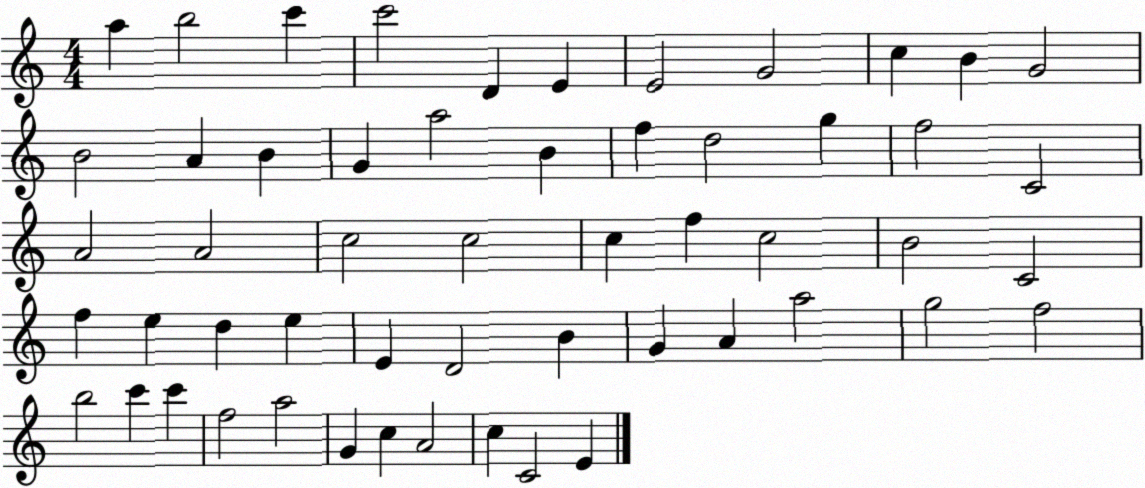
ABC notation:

X:1
T:
M:4/4
L:1/8
K:C
a2 b4 c'2 | c'4 D2 E2 | E4 G4 | c2 B2 G4 |
B4 A2 B2 | G2 a4 B2 | f2 d4 g2 | f4 C4 |
A4 A4 | c4 c4 | c2 f2 c4 | B4 C4 |
f2 e2 d2 e2 | E2 D4 B2 | G2 A2 a4 | g4 f4 |
b4 c'2 c'2 | f4 a4 | G2 c2 A4 | c2 C4 E2 |]